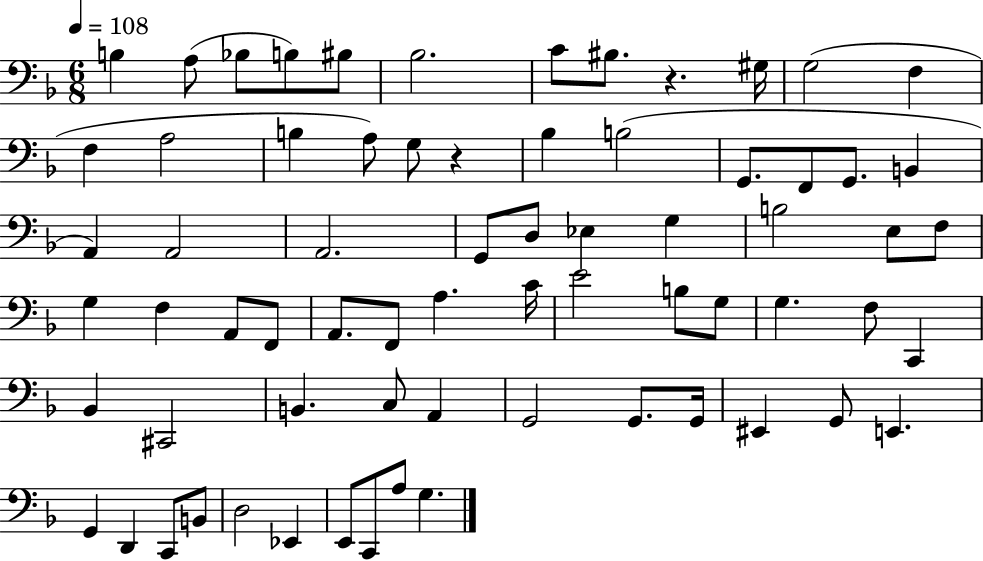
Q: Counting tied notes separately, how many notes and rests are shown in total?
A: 69